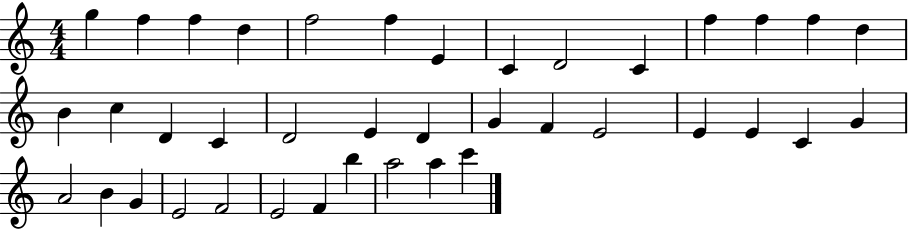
G5/q F5/q F5/q D5/q F5/h F5/q E4/q C4/q D4/h C4/q F5/q F5/q F5/q D5/q B4/q C5/q D4/q C4/q D4/h E4/q D4/q G4/q F4/q E4/h E4/q E4/q C4/q G4/q A4/h B4/q G4/q E4/h F4/h E4/h F4/q B5/q A5/h A5/q C6/q